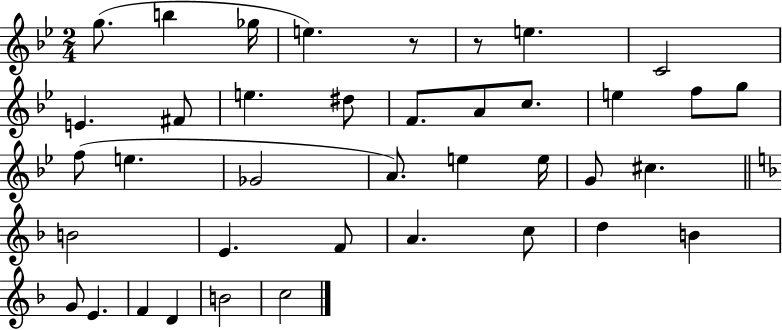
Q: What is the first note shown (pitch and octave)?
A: G5